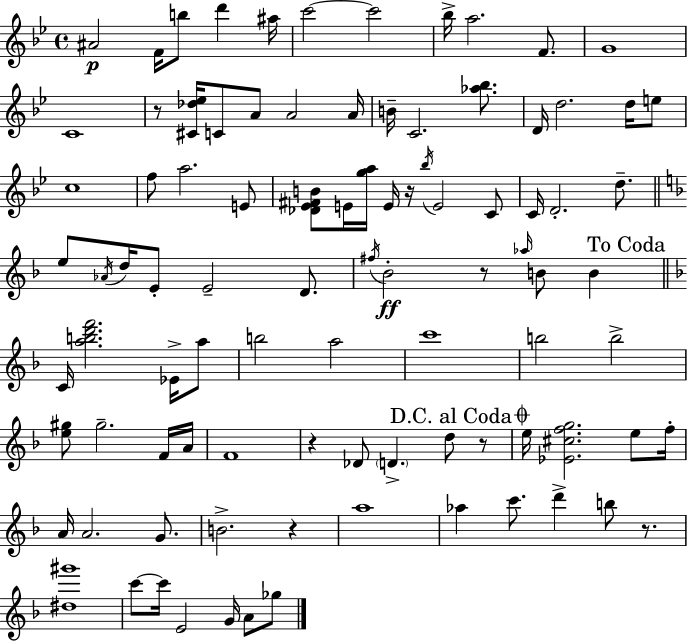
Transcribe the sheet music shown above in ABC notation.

X:1
T:
M:C
L:1/8
K:Bb
!p!^A4 F/2 =b d'2 ^a/2 | c'4- c'4 | !accent!b/2 a6 F3/2 | G8 |
C8 | z [^C_de]/2 =C A A4 A/2 | !tenuto!=B/2 C6 [_a_b]3/2 | D/2 d6 d/2 =e |
c8 | f a6 =E | [_DE^F=B] =E/2 [ga]/2 =E/2 z/2 {/_b/2} =E4 C | C/2 .D6 !tenuto!d3/2 ||
K:F
e {/_A/2} d/2 .E !tenuto!E4 D3/2 | {/^f/2} !ff!.B4 z {_a/2} =B =B2 "^To Coda"||
K:F
C/2 [a=bd'f']6 !accent!_E/2 a | =b4 a4 | c'8 | =b4 !accent!=b4 |
[e^g] !tenuto!^g6 F/2 A/2 | F8 | z2 _D !accent!=D3 =d z "^D.C. al Coda"| !coda!e/2 [_E^cfg]6 =e .f/2 |
A/2 A6 G3/2 | !accent!=B6 z2 | a8 | _a2 c'3/2 !accent!d'2 =b z3/2 |
[^d^g']8 | c'- c'/2 E4 G/2 A _g |]